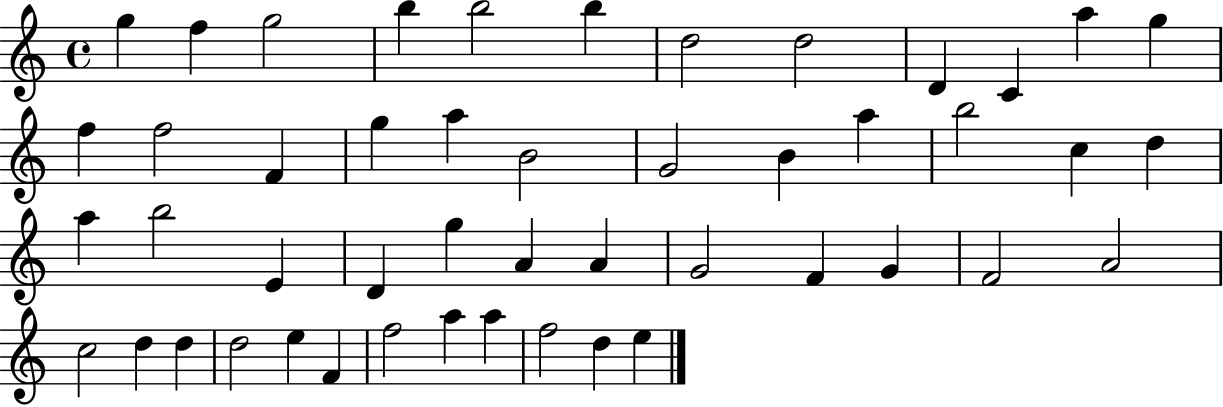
G5/q F5/q G5/h B5/q B5/h B5/q D5/h D5/h D4/q C4/q A5/q G5/q F5/q F5/h F4/q G5/q A5/q B4/h G4/h B4/q A5/q B5/h C5/q D5/q A5/q B5/h E4/q D4/q G5/q A4/q A4/q G4/h F4/q G4/q F4/h A4/h C5/h D5/q D5/q D5/h E5/q F4/q F5/h A5/q A5/q F5/h D5/q E5/q